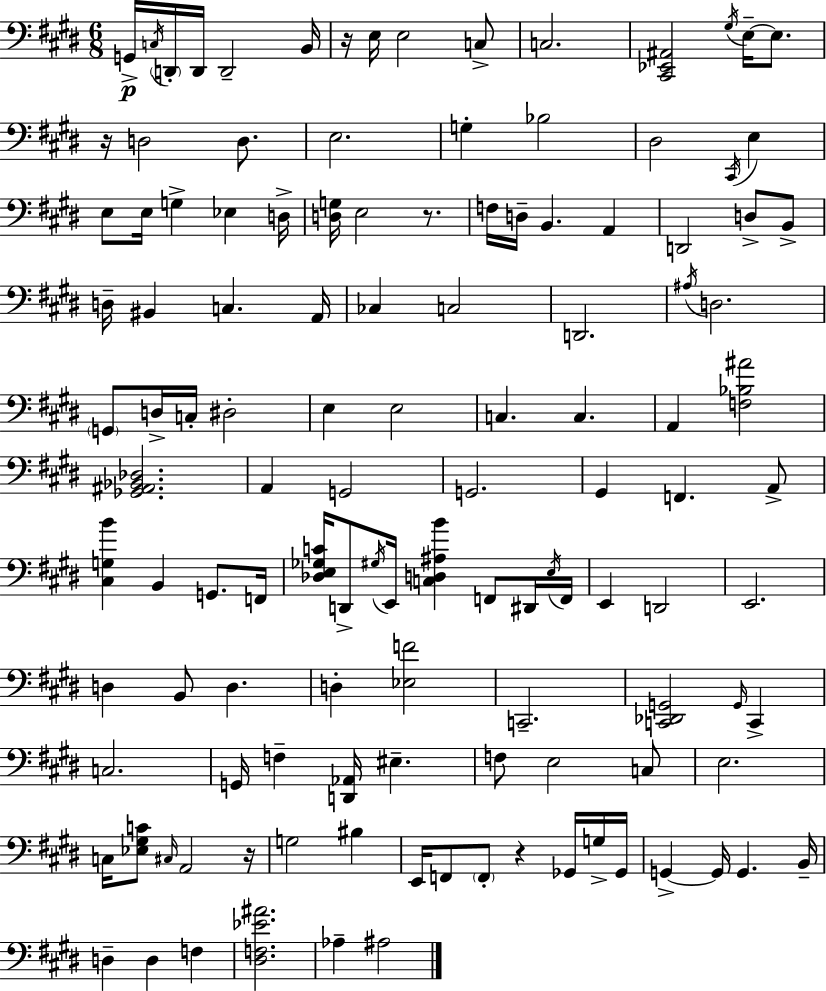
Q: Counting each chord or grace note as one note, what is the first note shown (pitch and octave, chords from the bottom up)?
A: G2